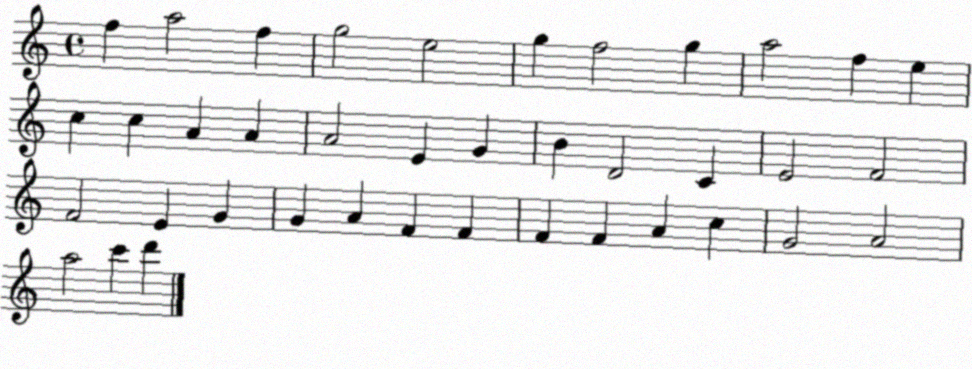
X:1
T:
M:C
L:1/8
K:C
f2 a4 f2 | g4 e4 | g2 f4 g2 | a4 f2 e2 |
c2 c2 A2 A2 | A4 E2 G2 | B2 D4 C2 | E4 F4 |
F4 E2 G2 | G2 A2 F2 F2 | F2 F2 A2 c2 | G4 A4 |
a4 c'2 d'2 |]